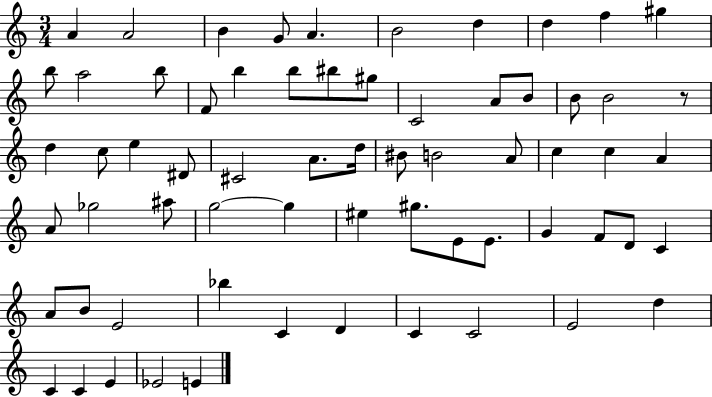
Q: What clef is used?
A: treble